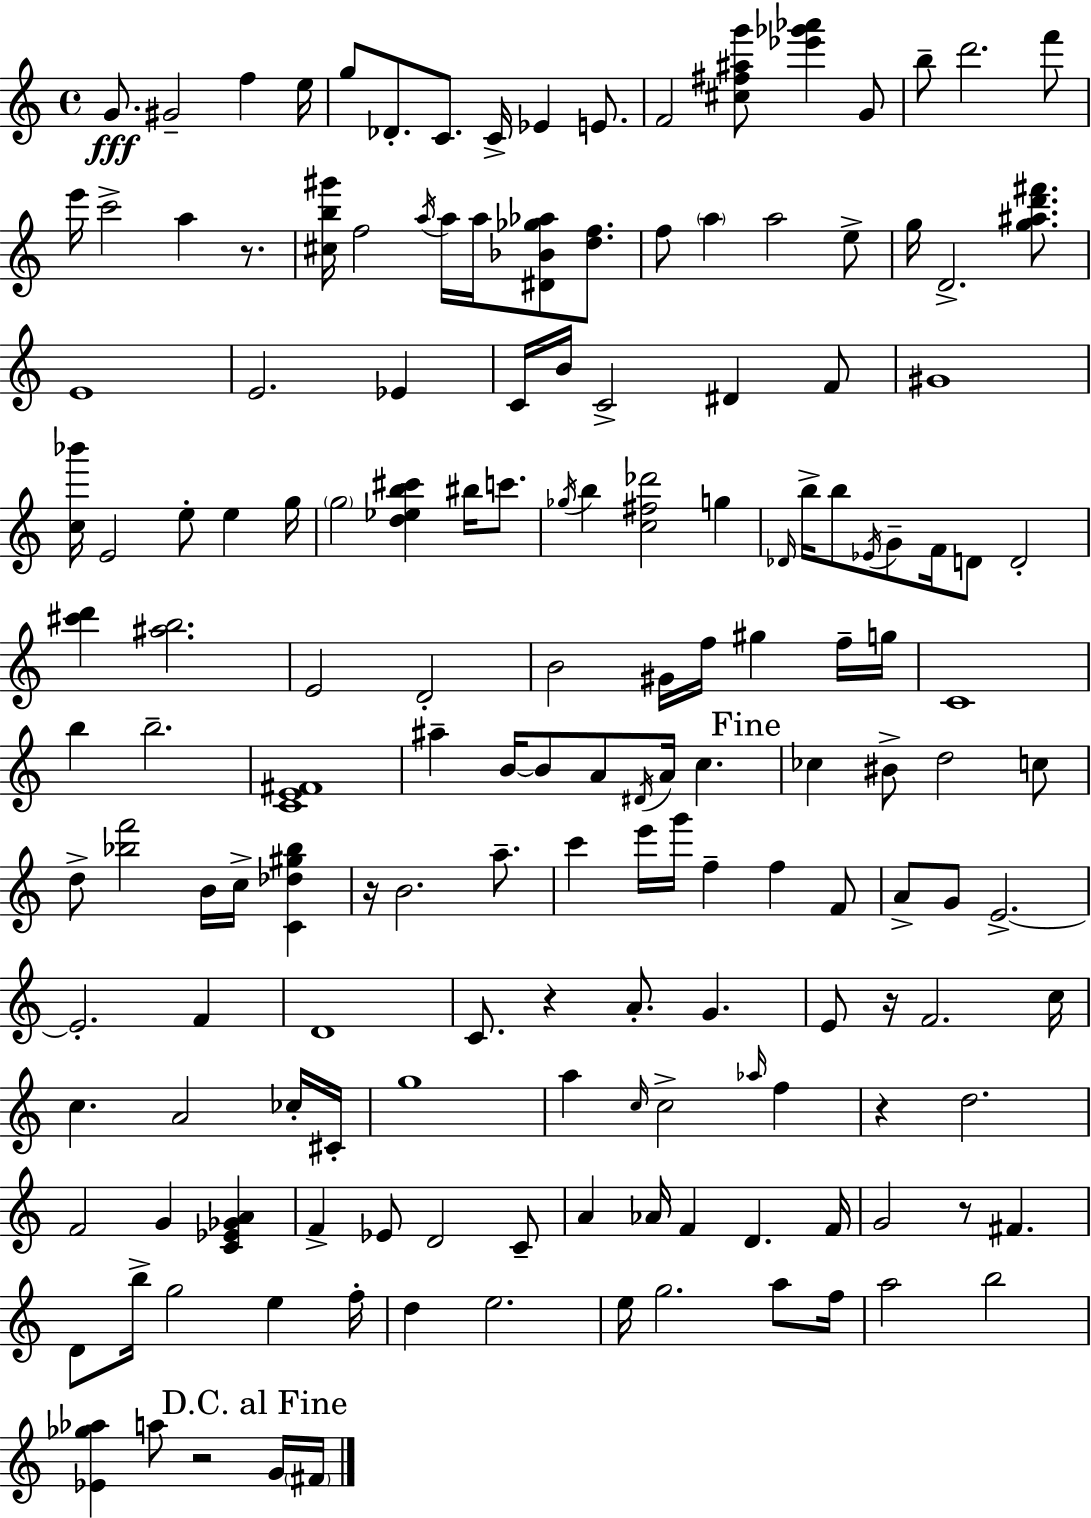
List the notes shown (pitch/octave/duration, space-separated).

G4/e. G#4/h F5/q E5/s G5/e Db4/e. C4/e. C4/s Eb4/q E4/e. F4/h [C#5,F#5,A#5,G6]/e [Eb6,Gb6,Ab6]/q G4/e B5/e D6/h. F6/e E6/s C6/h A5/q R/e. [C#5,B5,G#6]/s F5/h {A5/s} A5/s A5/s [D#4,Bb4,Gb5,Ab5]/e [D5,F5]/e. F5/e A5/q A5/h E5/e G5/s D4/h. [G5,A#5,D6,F#6]/e. E4/w E4/h. Eb4/q C4/s B4/s C4/h D#4/q F4/e G#4/w [C5,Bb6]/s E4/h E5/e E5/q G5/s G5/h [D5,Eb5,B5,C#6]/q B#5/s C6/e. {Gb5/s} B5/q [C5,F#5,Db6]/h G5/q {Db4/s} B5/s B5/e {Eb4/s} G4/e F4/s D4/e D4/h [C#6,D6]/q [A#5,B5]/h. E4/h D4/h B4/h G#4/s F5/s G#5/q F5/s G5/s C4/w B5/q B5/h. [C4,E4,F#4]/w A#5/q B4/s B4/e A4/e {D#4/s} A4/s C5/q. Cb5/q B#4/e D5/h C5/e D5/e [Bb5,F6]/h B4/s C5/s [C4,Db5,G#5,Bb5]/q R/s B4/h. A5/e. C6/q E6/s G6/s F5/q F5/q F4/e A4/e G4/e E4/h. E4/h. F4/q D4/w C4/e. R/q A4/e. G4/q. E4/e R/s F4/h. C5/s C5/q. A4/h Cb5/s C#4/s G5/w A5/q {C5/s} C5/h {Ab5/s} F5/q R/q D5/h. F4/h G4/q [C4,Eb4,Gb4,A4]/q F4/q Eb4/e D4/h C4/e A4/q Ab4/s F4/q D4/q. F4/s G4/h R/e F#4/q. D4/e B5/s G5/h E5/q F5/s D5/q E5/h. E5/s G5/h. A5/e F5/s A5/h B5/h [Eb4,Gb5,Ab5]/q A5/e R/h G4/s F#4/s